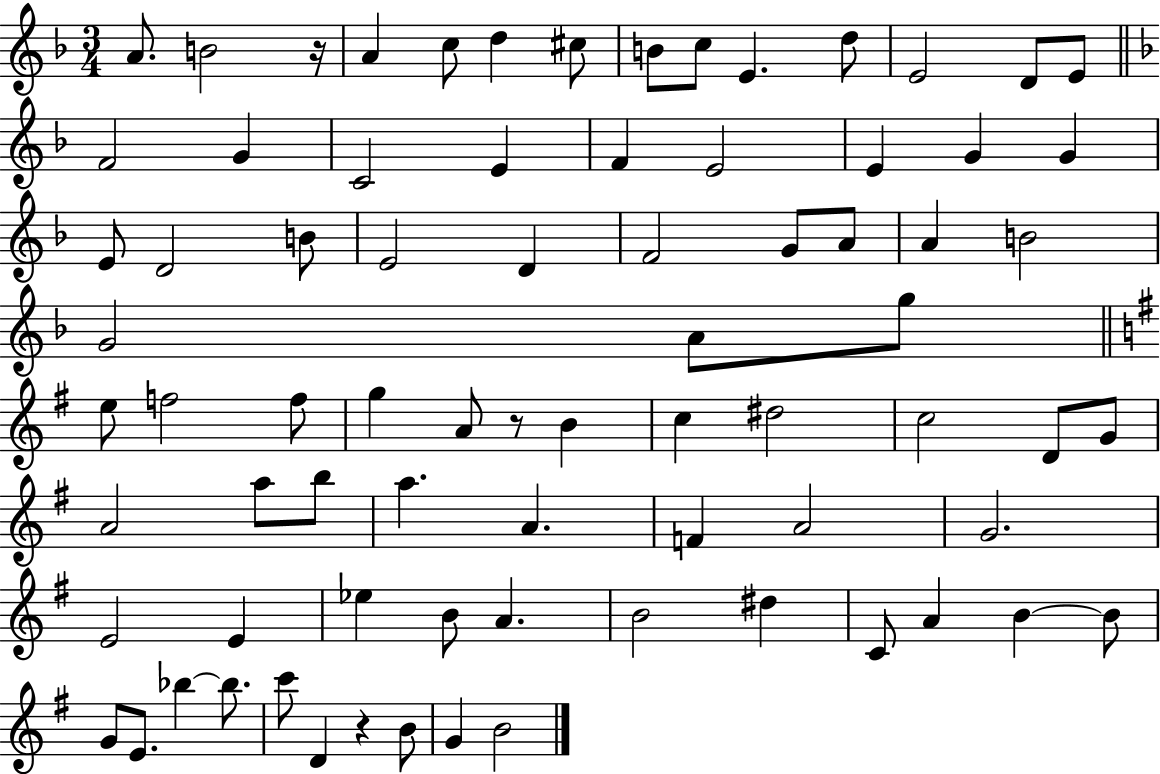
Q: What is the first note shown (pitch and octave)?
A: A4